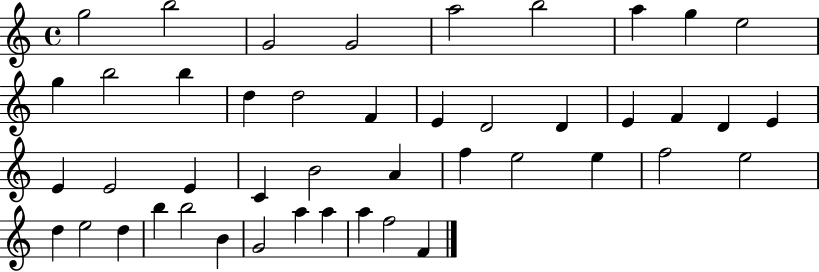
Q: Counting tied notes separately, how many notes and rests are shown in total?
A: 45